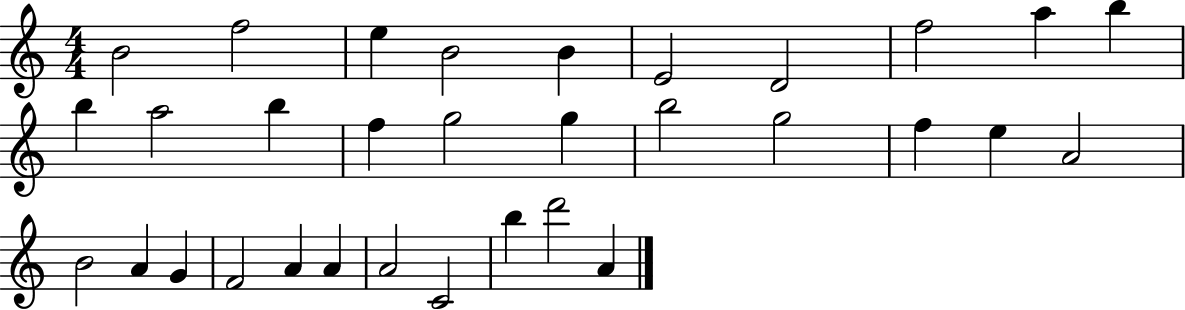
X:1
T:
M:4/4
L:1/8
K:C
B4 f4 | e2 B4 B2 | E4 D4 | f4 a2 b2 |
b2 a4 b2 | f2 g4 g2 | b4 g4 | f2 e2 A4 |
B4 A2 G2 | F4 A2 A2 | A4 C4 | b2 d'4 A2 |]